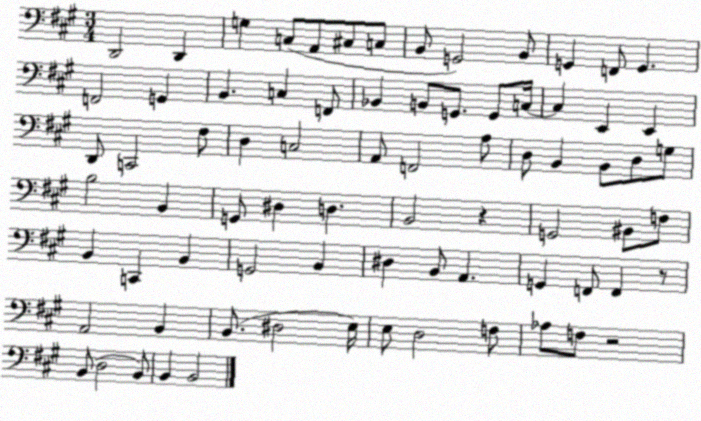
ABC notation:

X:1
T:
M:3/4
L:1/8
K:A clef=bass
D,,4 D,,2 | =G,2 (=C, A,, ^C, =C, | B,, =G,,4) B,, | =G,,2 =F,, =G,,3 |
=F,,4 =G,,2 | B,,3 =C,2 =F,, | _B,,2 =B,, =G,,3/2 =G,, =C,/2- | =C,2 E,,2 E,,2 |
D,, =C,,4 F, | D,2 =C,4 | A,, =F,,4 A, | D, B,,2 B,, D, =G, |
B,4 B,,2 | =G,, ^D,2 =D,3 | B,,4 z2 | =G,,4 ^B,, =F, |
B,,2 =C,,2 B,,2 | =G,,4 B,,2 | ^D,2 B,, A,,3 | =G,,2 =F,, =F,,2 z |
A,,4 B,,2 | (B,,3/2 ^D,4 E,/2) | E, D,4 =F, | _A, =F, z4 |
(B,, D,4 B,,) | B,,2 B,,4 |]